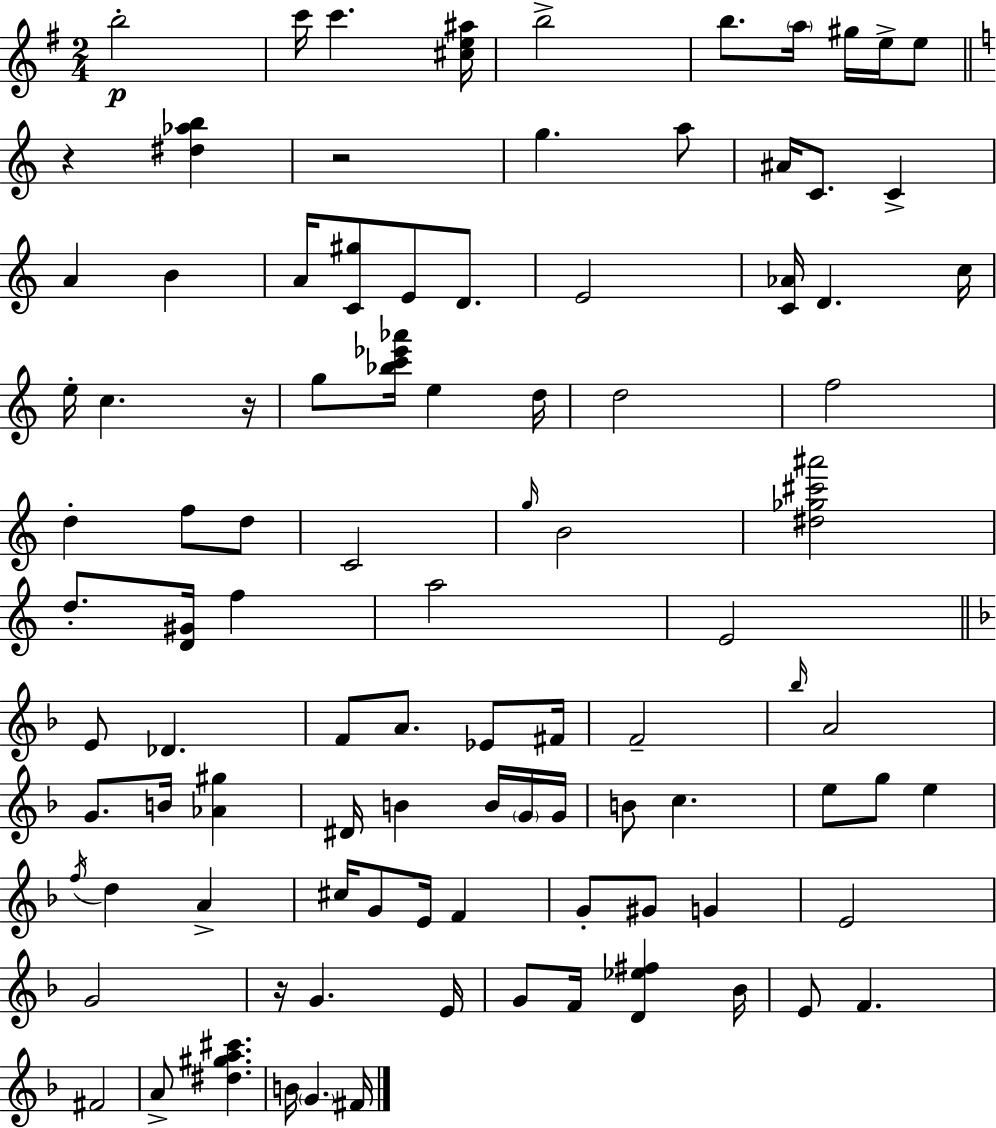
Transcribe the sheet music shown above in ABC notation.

X:1
T:
M:2/4
L:1/8
K:G
!p!.b4 | c'/2 c'3 [^ce^a]/2 | !accent!b4 | b3/2 a/2 ^g/2 !accent!e/2 e ||
K:C
z2 [^d_ab]2 | z4 | g3 a | ^A/2 C3/2 !accent!C2 |
A2 B2 | A/2 [C^g] E D3/2 | E4 | [C_A]/2 D3 c/2 |
.e/2 c3 z/2 | g [_bc'_e'_a']/2 =e2 d/2 | d4 | f4 |
.d2 f d | C4 | {g/2} B4 | [^d_g^c'^a']4 |
.d3/2 [D^G]/2 f2 | a4 | E4 ||
K:F
E _D3 | F A3/2 _E ^F/2 | !tenuto!F4 | {b/2} A4 |
G3/2 =B/2 [_A^g]2 | ^D/2 =B2 =B/2 G/2 G/2 | =B c3 | e g e2 |
{/f/2} d2 !accent!A2 | ^c/2 G E/2 F2 | .G ^G =G2 | E4 |
G4 | z/2 G3 E/2 | G F/2 [D_e^f]2 B/2 | E F3 |
^F4 | !accent!A [^d^ga^c']3 | =B/2 G3 ^F/2 |]